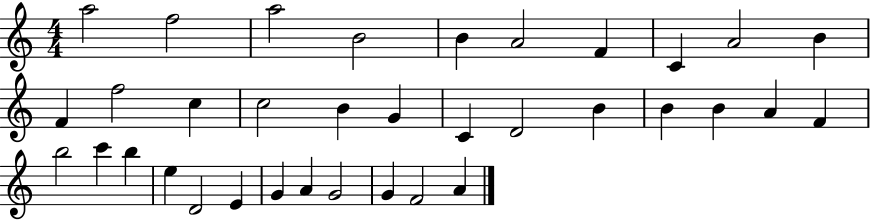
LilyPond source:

{
  \clef treble
  \numericTimeSignature
  \time 4/4
  \key c \major
  a''2 f''2 | a''2 b'2 | b'4 a'2 f'4 | c'4 a'2 b'4 | \break f'4 f''2 c''4 | c''2 b'4 g'4 | c'4 d'2 b'4 | b'4 b'4 a'4 f'4 | \break b''2 c'''4 b''4 | e''4 d'2 e'4 | g'4 a'4 g'2 | g'4 f'2 a'4 | \break \bar "|."
}